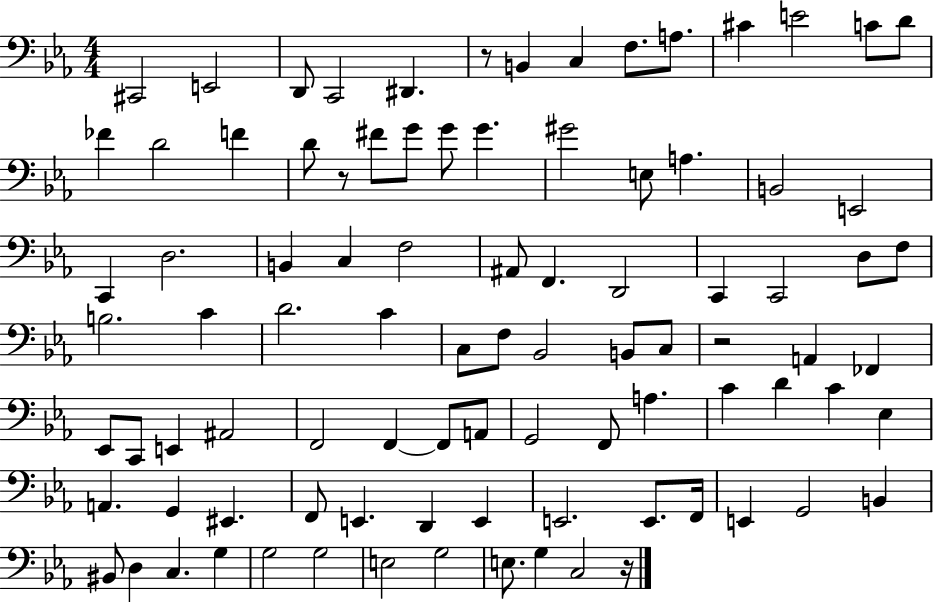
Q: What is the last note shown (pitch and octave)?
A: C3